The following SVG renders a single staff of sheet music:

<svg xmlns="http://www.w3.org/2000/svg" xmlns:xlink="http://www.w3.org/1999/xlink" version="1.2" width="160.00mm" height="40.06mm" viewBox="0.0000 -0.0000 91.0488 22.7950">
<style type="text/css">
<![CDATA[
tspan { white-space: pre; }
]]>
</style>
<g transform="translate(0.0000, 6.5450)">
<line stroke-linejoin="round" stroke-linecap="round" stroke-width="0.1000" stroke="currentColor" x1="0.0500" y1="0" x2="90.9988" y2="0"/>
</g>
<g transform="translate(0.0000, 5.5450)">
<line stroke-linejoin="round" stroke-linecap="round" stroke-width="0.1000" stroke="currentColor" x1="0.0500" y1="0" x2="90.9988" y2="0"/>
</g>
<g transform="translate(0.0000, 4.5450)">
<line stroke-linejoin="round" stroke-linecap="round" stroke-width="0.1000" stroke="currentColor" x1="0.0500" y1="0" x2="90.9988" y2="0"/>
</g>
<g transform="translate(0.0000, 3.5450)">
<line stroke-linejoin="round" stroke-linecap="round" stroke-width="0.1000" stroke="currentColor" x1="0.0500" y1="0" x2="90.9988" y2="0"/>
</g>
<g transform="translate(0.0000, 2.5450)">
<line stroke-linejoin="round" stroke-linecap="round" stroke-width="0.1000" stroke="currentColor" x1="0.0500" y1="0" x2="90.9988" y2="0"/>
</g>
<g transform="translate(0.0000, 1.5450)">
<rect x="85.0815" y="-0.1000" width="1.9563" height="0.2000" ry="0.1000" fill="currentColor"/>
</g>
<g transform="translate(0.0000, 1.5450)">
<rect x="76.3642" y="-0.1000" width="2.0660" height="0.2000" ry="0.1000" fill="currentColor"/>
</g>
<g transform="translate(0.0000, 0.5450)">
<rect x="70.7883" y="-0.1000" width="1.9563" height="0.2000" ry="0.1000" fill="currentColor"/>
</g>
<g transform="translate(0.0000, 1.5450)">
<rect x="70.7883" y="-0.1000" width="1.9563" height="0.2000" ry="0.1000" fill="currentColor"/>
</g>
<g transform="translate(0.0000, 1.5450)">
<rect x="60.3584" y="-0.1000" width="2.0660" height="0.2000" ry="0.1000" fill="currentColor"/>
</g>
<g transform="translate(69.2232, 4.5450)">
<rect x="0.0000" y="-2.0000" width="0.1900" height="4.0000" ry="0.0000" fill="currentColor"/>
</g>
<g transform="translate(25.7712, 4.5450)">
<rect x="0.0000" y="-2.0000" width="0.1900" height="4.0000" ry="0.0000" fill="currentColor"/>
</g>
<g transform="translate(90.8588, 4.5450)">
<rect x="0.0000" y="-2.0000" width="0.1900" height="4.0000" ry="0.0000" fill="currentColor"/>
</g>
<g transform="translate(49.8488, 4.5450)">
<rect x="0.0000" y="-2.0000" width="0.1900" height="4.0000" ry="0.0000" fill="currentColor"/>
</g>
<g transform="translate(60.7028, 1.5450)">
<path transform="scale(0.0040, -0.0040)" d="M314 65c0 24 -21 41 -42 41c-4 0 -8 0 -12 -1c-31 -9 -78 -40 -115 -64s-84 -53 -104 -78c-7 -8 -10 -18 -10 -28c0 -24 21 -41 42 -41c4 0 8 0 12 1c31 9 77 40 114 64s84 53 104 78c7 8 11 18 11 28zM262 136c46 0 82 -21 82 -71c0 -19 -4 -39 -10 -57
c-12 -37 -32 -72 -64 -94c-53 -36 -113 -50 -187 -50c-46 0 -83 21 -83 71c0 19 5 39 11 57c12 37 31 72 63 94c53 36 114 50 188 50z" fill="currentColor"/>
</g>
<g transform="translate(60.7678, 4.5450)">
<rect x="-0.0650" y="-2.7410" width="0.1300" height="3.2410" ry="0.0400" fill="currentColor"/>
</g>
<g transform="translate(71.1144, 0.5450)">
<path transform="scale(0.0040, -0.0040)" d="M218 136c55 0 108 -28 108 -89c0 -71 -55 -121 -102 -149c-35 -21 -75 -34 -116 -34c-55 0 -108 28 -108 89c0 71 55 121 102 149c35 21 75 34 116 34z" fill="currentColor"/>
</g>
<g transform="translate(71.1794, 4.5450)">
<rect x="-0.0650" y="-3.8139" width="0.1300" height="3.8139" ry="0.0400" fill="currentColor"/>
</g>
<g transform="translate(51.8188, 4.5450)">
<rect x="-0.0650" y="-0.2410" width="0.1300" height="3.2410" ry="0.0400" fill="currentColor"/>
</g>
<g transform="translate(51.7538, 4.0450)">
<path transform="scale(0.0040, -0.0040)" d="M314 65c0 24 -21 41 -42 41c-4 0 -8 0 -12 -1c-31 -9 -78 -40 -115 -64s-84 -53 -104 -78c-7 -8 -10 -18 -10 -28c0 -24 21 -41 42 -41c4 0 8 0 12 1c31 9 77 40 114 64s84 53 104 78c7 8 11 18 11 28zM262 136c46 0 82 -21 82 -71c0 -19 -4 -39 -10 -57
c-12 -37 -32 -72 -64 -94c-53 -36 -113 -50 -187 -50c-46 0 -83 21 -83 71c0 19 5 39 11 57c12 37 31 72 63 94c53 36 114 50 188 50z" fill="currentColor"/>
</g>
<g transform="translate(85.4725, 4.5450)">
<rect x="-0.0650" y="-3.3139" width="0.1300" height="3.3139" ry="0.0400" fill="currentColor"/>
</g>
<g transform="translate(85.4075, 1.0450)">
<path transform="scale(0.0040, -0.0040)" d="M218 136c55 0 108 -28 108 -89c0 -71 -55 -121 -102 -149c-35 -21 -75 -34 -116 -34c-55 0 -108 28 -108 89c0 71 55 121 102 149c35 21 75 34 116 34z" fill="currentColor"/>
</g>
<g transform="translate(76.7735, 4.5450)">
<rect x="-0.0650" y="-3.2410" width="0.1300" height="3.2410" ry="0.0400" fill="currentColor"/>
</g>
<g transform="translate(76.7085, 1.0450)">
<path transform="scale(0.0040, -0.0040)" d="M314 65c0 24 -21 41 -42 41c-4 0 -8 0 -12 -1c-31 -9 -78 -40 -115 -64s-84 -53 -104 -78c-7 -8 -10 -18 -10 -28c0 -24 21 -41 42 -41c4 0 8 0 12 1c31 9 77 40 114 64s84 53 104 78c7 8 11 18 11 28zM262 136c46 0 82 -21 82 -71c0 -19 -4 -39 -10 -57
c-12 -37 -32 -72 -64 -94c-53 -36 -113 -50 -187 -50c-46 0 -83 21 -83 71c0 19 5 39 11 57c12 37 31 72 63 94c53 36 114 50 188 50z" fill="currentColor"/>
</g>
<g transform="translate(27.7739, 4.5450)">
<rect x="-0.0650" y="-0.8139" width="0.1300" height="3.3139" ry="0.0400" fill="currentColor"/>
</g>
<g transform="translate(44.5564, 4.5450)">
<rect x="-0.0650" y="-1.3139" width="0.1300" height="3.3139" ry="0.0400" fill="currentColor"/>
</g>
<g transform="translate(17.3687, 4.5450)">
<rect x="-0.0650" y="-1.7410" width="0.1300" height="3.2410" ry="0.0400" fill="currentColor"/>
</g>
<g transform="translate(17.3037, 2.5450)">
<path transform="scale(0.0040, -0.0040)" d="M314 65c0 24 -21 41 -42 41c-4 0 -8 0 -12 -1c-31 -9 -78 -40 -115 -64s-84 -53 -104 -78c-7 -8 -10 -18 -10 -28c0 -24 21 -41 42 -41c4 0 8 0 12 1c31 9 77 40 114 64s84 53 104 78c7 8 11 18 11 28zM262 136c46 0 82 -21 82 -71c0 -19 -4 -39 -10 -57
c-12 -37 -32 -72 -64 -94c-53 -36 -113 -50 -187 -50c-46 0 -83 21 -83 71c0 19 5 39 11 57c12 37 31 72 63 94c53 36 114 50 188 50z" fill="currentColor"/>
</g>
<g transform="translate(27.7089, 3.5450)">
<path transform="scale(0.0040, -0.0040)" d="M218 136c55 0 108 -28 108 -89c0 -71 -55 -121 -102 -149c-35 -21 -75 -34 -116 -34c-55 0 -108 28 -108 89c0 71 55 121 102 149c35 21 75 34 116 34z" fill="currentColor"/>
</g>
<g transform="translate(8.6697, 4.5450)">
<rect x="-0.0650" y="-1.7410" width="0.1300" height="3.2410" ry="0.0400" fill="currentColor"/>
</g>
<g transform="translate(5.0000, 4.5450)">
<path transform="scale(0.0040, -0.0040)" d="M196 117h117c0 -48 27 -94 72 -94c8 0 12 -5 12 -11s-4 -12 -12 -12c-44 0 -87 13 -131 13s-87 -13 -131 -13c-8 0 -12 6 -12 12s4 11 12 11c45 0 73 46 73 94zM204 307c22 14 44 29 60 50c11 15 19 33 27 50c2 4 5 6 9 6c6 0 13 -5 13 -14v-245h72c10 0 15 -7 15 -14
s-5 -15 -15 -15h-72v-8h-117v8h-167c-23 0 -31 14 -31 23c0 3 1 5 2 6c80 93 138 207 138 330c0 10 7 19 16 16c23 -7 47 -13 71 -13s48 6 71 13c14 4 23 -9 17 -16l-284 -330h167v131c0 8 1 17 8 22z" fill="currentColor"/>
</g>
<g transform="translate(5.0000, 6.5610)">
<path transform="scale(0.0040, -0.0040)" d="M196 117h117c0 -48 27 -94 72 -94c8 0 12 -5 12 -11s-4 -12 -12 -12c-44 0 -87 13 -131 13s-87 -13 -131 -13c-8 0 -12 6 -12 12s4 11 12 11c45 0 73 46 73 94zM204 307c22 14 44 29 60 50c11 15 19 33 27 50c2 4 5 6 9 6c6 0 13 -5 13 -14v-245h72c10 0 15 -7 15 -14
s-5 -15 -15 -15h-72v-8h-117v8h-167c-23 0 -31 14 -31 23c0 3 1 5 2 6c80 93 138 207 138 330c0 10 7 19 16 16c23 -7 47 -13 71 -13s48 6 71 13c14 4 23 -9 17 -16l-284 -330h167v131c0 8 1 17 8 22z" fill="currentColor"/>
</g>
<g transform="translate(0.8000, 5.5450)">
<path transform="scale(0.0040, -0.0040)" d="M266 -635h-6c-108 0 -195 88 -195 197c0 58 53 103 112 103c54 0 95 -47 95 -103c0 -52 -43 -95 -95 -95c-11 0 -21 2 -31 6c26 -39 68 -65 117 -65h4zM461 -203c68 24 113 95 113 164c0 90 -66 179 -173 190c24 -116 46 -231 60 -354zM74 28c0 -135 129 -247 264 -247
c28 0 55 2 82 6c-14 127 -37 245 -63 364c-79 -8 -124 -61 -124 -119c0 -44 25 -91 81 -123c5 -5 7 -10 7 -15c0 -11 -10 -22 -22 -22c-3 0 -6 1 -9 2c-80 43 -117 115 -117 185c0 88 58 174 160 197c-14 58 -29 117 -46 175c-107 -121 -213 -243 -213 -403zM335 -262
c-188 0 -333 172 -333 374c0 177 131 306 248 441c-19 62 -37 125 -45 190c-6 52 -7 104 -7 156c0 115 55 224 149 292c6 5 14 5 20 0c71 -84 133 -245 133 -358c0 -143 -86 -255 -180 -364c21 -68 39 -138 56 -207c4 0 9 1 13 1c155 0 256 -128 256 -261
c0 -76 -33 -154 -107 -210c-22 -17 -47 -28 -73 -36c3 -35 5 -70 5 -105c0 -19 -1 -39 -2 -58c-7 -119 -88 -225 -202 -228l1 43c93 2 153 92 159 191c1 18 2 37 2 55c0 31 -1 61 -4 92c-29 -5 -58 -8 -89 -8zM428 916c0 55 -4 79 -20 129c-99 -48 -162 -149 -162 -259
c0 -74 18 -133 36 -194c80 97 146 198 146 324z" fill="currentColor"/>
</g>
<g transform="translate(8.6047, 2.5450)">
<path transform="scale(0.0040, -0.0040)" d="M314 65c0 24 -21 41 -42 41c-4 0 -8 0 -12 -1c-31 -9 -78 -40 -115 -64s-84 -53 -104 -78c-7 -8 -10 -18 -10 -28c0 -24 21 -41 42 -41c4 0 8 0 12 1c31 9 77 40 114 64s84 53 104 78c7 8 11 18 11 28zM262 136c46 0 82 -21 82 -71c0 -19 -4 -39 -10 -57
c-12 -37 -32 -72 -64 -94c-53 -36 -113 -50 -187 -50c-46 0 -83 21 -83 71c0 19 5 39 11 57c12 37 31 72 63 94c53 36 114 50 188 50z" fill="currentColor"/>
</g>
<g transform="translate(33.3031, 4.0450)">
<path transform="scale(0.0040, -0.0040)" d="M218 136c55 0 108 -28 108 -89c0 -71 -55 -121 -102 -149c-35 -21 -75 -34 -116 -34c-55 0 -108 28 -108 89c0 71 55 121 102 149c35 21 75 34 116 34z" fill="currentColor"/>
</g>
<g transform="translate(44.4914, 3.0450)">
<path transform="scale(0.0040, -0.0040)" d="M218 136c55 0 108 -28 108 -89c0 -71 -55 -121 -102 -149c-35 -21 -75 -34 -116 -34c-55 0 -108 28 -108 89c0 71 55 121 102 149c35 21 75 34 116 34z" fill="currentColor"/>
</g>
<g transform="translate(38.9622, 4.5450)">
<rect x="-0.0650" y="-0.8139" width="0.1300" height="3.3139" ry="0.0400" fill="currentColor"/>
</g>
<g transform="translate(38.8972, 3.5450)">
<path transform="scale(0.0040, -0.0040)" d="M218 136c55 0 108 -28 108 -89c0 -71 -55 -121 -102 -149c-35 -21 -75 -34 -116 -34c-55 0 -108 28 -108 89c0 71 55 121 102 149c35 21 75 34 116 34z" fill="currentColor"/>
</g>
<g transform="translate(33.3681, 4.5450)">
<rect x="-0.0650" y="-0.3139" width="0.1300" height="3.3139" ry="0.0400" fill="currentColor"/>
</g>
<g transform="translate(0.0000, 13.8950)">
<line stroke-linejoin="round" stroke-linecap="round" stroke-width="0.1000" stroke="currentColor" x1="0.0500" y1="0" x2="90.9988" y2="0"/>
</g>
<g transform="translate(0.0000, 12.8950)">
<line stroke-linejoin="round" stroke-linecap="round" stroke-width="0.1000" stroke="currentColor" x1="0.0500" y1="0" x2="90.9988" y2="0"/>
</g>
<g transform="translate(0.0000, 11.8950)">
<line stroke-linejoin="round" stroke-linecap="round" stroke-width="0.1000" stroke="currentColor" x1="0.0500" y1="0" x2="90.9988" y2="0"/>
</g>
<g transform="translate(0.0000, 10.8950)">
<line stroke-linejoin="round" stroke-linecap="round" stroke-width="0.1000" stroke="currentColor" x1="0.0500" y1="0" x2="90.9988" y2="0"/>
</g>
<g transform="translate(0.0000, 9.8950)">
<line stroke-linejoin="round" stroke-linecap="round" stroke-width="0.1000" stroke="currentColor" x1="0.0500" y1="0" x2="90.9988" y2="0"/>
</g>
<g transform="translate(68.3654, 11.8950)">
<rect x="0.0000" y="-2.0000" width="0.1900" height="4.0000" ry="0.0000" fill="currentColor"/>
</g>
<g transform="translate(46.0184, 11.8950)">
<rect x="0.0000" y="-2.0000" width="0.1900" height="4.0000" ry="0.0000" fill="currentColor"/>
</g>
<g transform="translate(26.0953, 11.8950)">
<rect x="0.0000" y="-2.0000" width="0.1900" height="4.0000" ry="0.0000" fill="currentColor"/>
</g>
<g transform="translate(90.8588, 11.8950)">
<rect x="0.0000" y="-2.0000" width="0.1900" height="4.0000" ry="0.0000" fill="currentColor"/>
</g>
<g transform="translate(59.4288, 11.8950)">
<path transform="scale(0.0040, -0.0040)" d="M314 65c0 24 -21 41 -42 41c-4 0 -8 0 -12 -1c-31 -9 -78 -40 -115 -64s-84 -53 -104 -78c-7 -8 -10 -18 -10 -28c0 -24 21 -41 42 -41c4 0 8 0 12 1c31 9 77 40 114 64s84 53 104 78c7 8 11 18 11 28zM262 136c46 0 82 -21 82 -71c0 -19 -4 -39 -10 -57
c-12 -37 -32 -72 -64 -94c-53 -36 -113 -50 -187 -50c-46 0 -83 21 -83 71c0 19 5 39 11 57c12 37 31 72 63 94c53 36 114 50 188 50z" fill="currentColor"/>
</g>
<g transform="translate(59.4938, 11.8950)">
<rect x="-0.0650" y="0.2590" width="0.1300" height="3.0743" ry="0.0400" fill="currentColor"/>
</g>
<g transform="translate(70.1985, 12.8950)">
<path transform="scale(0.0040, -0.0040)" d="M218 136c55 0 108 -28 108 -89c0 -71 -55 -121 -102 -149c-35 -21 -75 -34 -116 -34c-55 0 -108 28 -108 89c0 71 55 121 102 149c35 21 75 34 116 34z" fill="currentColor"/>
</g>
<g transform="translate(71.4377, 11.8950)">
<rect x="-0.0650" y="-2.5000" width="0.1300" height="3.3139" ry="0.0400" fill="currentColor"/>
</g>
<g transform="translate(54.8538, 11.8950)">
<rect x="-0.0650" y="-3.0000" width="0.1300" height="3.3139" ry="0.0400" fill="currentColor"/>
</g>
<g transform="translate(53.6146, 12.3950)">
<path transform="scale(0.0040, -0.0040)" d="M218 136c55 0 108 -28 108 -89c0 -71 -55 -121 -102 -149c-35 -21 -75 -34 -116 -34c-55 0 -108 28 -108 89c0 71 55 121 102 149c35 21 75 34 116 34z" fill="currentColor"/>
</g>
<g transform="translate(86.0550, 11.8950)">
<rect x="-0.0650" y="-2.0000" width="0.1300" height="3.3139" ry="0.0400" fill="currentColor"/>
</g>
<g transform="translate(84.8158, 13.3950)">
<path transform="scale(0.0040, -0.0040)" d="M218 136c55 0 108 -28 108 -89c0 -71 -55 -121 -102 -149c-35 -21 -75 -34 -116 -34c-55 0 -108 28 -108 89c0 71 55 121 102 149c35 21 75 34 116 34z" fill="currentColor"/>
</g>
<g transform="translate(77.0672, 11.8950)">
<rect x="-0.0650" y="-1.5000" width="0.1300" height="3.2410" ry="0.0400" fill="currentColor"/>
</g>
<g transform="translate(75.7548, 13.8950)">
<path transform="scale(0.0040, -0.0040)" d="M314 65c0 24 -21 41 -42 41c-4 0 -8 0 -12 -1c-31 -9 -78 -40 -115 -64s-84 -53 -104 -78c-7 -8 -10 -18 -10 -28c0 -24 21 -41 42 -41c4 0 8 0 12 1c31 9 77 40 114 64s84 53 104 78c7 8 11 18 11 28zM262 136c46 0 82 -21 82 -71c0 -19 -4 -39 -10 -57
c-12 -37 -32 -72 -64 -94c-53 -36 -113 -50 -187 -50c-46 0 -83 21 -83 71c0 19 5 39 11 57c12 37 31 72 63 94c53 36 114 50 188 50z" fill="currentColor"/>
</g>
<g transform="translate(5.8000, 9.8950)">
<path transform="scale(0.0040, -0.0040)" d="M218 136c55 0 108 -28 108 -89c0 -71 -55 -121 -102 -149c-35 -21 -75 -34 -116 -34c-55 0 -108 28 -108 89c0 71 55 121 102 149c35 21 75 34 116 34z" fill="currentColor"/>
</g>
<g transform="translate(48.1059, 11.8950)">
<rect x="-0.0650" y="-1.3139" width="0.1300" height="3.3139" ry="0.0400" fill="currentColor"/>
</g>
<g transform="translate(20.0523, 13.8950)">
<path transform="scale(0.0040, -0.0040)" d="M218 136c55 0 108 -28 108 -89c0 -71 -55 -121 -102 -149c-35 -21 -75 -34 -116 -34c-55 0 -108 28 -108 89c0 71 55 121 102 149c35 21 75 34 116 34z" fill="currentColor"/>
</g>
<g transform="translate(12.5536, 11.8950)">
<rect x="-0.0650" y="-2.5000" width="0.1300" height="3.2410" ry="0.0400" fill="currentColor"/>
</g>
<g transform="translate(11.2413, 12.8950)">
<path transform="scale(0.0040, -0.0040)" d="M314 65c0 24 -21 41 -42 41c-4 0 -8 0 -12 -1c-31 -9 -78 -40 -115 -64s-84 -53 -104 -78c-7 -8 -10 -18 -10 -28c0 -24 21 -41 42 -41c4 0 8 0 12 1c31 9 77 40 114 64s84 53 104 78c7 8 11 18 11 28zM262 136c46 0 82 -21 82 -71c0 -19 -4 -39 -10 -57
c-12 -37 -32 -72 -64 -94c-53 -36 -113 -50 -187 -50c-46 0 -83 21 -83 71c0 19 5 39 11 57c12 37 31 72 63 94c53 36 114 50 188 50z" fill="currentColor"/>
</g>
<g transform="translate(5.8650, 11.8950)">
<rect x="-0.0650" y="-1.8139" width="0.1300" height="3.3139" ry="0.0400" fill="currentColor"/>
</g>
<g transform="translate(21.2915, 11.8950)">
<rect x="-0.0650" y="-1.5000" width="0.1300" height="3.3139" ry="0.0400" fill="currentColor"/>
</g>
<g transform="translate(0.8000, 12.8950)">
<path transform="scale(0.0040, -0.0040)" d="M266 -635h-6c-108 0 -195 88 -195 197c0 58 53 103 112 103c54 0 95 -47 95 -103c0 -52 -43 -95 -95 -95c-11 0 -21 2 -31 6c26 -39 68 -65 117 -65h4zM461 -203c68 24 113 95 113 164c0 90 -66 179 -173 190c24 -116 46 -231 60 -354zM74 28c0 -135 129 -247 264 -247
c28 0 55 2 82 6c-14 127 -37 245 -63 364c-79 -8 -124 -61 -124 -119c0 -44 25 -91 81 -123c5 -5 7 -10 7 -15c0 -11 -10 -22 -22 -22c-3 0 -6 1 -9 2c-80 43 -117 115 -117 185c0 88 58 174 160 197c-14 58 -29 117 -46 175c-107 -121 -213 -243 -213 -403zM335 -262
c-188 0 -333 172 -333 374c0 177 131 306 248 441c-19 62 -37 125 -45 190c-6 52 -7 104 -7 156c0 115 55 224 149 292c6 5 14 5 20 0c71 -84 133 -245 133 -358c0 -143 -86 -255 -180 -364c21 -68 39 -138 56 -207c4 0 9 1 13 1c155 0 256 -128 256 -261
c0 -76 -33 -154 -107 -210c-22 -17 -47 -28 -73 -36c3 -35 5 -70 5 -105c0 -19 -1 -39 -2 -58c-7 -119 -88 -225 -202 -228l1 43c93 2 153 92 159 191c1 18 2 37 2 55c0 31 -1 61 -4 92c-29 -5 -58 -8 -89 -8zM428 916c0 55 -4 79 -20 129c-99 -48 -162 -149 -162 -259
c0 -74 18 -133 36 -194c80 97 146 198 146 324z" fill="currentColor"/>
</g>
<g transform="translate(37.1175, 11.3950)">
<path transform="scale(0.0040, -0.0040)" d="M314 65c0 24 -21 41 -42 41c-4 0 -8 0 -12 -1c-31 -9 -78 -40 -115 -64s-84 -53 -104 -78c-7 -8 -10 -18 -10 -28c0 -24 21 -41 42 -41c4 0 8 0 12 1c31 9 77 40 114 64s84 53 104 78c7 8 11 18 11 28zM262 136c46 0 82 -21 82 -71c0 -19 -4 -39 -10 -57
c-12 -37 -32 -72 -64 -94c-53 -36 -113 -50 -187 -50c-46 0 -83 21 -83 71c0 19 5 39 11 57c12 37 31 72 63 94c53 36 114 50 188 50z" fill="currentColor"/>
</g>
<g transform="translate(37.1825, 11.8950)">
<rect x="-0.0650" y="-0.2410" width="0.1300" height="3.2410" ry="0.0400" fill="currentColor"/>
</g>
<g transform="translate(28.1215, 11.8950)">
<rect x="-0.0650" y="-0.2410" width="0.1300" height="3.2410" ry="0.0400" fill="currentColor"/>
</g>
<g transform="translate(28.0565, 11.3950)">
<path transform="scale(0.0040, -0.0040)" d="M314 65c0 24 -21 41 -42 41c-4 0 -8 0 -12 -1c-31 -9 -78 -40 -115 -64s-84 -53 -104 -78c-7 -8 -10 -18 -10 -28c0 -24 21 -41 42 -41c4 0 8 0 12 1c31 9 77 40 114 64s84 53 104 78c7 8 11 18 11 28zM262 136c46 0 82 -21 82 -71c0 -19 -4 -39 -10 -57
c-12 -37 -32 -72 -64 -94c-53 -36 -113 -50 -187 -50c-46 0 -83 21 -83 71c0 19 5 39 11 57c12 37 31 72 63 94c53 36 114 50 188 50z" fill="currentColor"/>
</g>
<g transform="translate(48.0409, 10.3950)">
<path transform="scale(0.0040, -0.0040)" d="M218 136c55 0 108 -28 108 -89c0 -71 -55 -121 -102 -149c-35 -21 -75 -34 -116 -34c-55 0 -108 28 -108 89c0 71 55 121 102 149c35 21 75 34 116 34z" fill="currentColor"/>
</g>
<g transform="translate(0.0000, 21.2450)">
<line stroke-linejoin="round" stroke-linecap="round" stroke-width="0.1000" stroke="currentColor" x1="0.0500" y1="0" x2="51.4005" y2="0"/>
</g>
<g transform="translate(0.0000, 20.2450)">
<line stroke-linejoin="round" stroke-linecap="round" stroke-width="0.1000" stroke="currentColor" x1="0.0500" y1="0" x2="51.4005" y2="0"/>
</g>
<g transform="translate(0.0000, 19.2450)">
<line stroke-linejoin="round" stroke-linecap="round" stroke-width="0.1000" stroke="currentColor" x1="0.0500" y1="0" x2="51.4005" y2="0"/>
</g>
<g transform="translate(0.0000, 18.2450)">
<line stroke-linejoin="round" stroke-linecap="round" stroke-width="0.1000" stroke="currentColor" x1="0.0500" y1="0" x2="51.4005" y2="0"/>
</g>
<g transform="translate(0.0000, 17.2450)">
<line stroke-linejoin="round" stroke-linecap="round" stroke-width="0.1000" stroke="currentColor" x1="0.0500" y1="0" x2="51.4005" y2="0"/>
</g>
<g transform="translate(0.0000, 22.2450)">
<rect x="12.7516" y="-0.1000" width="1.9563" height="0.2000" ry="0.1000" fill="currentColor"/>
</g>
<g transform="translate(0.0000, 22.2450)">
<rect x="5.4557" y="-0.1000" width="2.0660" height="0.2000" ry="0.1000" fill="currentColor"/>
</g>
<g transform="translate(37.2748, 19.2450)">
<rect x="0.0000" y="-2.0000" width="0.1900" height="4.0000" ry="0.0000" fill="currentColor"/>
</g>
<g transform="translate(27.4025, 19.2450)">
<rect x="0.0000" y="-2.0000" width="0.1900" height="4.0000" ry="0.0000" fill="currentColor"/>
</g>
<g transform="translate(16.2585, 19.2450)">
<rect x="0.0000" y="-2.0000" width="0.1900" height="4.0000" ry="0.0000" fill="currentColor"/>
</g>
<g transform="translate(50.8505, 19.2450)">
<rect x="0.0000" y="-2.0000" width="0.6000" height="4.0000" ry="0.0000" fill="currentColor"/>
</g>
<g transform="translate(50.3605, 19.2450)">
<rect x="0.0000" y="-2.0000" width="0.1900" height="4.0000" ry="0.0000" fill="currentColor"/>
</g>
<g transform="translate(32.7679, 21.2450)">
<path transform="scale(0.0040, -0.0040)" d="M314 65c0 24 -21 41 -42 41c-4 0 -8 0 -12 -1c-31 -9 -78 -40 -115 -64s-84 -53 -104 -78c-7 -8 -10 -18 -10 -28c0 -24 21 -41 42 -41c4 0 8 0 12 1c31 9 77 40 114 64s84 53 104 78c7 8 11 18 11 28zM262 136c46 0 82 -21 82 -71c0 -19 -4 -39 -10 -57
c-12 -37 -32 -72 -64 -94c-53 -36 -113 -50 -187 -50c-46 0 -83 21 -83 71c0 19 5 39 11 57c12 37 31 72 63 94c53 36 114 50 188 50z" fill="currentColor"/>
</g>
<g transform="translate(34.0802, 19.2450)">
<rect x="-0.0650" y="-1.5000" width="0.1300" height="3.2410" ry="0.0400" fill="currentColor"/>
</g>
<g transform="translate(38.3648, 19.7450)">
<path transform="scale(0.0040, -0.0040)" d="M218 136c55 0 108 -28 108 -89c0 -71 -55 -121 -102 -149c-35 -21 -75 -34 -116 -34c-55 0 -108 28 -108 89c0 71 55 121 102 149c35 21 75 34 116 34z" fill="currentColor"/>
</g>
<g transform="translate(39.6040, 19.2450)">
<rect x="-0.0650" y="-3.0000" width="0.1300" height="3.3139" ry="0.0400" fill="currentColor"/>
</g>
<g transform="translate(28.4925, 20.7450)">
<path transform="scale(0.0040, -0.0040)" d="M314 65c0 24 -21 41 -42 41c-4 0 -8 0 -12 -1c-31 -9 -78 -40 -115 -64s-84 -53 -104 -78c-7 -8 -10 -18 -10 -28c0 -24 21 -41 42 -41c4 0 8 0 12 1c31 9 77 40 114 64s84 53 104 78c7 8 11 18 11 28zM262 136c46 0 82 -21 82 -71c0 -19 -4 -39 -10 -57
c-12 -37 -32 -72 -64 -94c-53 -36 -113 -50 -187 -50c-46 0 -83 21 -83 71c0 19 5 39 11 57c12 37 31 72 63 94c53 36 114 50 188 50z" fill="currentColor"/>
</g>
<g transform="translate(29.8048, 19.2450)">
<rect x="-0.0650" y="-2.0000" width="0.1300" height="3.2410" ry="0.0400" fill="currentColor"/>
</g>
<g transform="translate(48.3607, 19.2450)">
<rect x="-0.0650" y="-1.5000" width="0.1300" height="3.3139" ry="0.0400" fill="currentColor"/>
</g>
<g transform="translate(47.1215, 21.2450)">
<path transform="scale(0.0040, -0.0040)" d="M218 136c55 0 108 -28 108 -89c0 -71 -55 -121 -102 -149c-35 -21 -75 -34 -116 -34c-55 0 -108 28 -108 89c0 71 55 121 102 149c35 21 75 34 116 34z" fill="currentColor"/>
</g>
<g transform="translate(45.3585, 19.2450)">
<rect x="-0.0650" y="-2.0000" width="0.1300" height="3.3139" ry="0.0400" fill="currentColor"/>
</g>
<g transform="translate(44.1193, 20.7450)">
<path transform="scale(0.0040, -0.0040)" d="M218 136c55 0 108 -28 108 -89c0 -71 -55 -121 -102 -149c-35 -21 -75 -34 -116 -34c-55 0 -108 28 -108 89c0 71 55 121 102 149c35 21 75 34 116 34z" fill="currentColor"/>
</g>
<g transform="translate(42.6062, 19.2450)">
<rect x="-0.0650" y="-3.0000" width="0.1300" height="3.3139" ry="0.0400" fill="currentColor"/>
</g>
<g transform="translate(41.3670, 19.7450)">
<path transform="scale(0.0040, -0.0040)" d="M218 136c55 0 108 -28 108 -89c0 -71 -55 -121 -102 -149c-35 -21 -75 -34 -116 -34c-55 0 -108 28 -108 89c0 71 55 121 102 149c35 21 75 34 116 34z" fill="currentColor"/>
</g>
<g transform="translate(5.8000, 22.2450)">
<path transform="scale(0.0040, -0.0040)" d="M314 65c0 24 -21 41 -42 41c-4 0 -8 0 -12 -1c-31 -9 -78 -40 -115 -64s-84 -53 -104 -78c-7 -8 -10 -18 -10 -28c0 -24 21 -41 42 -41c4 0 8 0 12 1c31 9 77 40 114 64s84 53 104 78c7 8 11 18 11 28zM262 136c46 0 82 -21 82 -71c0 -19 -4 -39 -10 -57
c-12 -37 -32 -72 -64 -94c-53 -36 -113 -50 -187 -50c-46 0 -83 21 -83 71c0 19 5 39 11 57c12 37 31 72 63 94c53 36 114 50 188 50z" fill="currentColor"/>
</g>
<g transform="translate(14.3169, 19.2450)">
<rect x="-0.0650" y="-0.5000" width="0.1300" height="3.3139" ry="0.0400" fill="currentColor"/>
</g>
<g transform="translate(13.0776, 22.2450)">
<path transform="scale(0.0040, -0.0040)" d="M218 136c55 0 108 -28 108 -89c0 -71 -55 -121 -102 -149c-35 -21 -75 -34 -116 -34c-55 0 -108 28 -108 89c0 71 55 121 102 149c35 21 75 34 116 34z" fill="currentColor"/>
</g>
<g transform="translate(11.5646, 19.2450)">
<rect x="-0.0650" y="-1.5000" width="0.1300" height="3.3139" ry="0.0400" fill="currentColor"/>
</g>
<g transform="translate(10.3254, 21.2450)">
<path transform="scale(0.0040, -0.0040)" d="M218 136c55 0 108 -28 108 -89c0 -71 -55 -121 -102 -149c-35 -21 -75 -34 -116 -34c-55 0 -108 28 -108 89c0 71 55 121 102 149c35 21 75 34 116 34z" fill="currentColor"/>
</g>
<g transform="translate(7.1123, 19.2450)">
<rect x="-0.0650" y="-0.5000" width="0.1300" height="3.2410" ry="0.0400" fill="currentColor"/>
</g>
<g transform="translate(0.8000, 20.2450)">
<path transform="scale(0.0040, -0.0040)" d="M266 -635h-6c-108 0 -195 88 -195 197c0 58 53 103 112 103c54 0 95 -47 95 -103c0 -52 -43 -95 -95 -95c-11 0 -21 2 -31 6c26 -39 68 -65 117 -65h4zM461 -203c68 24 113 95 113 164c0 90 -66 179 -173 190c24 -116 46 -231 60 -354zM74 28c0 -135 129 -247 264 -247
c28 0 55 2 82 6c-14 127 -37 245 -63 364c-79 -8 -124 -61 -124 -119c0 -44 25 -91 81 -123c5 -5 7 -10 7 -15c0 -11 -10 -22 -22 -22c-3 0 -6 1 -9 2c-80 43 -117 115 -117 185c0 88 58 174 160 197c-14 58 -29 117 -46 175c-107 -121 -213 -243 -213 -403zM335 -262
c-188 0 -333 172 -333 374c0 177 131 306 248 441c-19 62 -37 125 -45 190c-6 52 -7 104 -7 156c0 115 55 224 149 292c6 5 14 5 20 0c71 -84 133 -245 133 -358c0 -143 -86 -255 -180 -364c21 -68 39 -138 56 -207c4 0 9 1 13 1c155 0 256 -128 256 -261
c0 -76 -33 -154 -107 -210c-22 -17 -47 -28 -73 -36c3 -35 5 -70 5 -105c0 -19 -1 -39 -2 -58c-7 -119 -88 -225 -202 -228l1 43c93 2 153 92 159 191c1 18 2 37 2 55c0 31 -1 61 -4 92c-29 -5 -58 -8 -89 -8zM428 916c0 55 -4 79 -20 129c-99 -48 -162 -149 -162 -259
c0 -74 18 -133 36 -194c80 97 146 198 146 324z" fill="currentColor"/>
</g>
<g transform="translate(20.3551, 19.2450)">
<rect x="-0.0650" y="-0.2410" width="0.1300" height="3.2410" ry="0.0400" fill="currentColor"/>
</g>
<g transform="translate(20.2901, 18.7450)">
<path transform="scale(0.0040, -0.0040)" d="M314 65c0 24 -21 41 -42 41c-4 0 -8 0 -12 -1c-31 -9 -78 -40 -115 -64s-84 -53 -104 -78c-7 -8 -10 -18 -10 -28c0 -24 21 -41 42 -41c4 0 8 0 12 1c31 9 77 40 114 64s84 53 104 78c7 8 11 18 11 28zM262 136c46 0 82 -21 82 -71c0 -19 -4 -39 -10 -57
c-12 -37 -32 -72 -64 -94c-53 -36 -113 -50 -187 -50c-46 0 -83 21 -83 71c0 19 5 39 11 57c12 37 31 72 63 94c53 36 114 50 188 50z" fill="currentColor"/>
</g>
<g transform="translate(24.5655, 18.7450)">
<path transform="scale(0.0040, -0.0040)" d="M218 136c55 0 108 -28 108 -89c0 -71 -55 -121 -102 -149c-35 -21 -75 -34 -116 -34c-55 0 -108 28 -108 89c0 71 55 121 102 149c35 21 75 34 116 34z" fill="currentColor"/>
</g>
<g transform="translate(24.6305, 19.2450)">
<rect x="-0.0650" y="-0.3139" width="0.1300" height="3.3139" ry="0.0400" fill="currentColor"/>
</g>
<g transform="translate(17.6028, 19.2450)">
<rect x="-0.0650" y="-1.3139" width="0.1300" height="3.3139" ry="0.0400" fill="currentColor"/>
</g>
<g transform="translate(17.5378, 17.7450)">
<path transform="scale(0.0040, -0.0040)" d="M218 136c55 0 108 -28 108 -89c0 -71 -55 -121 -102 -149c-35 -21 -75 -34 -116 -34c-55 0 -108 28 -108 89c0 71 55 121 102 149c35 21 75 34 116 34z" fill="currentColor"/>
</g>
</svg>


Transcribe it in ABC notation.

X:1
T:
M:4/4
L:1/8
K:C
f4 f4 | d2 c2 d2 e2 | c4 a4 | c'2 b4 b2 |
f2 G4 E2 | c4 c4 | e2 A2 B4 | G2 E4 F2 |
C4 E2 C2 | e2 c4 c2 | F4 E4 | A2 A2 F2 E2 |]